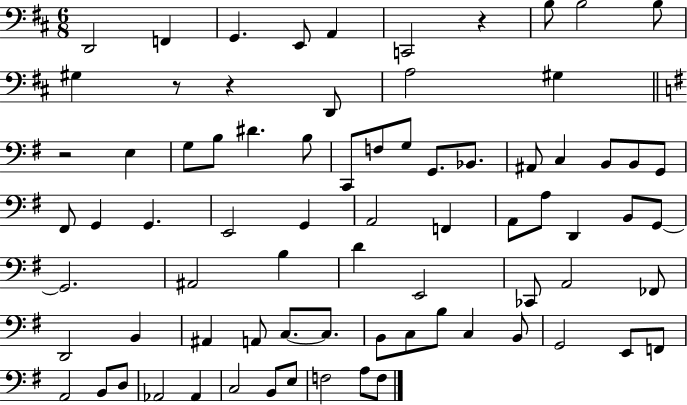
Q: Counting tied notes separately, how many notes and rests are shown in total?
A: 77